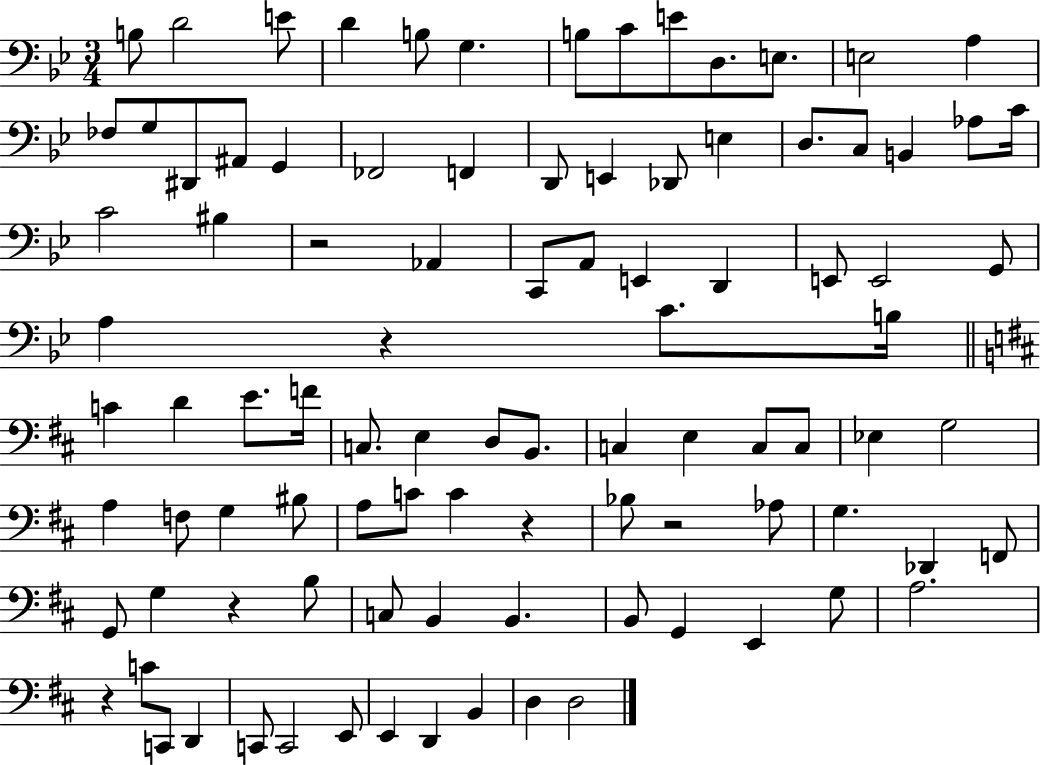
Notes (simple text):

B3/e D4/h E4/e D4/q B3/e G3/q. B3/e C4/e E4/e D3/e. E3/e. E3/h A3/q Fb3/e G3/e D#2/e A#2/e G2/q Fb2/h F2/q D2/e E2/q Db2/e E3/q D3/e. C3/e B2/q Ab3/e C4/s C4/h B#3/q R/h Ab2/q C2/e A2/e E2/q D2/q E2/e E2/h G2/e A3/q R/q C4/e. B3/s C4/q D4/q E4/e. F4/s C3/e. E3/q D3/e B2/e. C3/q E3/q C3/e C3/e Eb3/q G3/h A3/q F3/e G3/q B#3/e A3/e C4/e C4/q R/q Bb3/e R/h Ab3/e G3/q. Db2/q F2/e G2/e G3/q R/q B3/e C3/e B2/q B2/q. B2/e G2/q E2/q G3/e A3/h. R/q C4/e C2/e D2/q C2/e C2/h E2/e E2/q D2/q B2/q D3/q D3/h